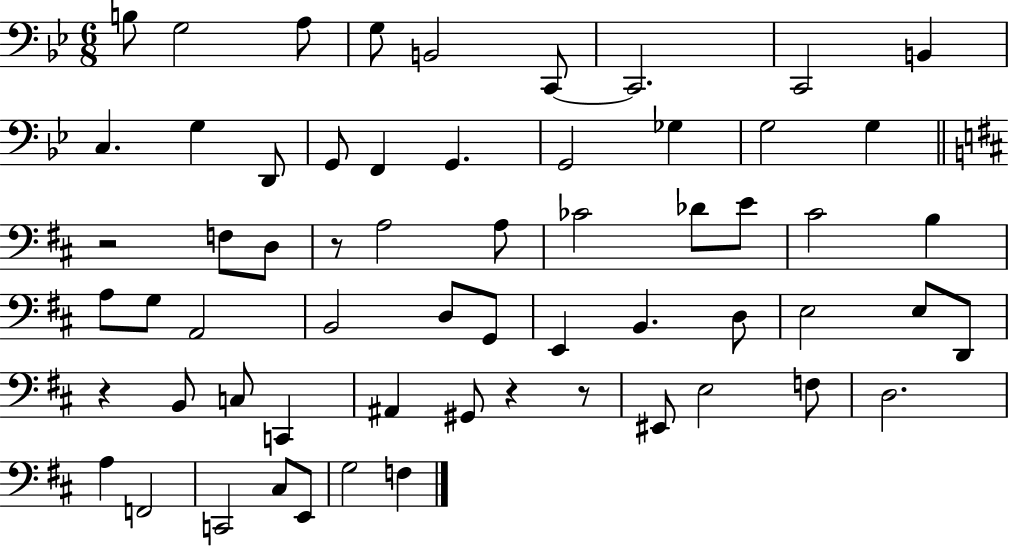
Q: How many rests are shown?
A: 5